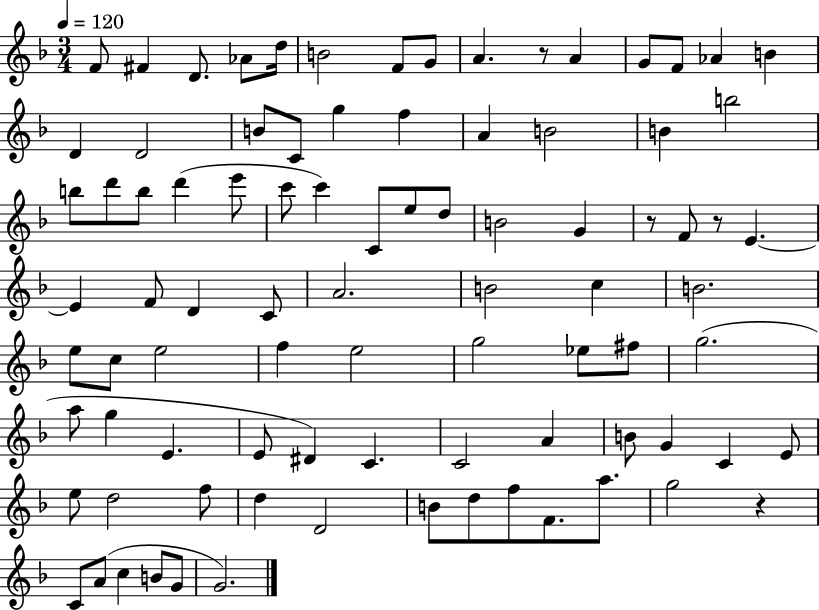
F4/e F#4/q D4/e. Ab4/e D5/s B4/h F4/e G4/e A4/q. R/e A4/q G4/e F4/e Ab4/q B4/q D4/q D4/h B4/e C4/e G5/q F5/q A4/q B4/h B4/q B5/h B5/e D6/e B5/e D6/q E6/e C6/e C6/q C4/e E5/e D5/e B4/h G4/q R/e F4/e R/e E4/q. E4/q F4/e D4/q C4/e A4/h. B4/h C5/q B4/h. E5/e C5/e E5/h F5/q E5/h G5/h Eb5/e F#5/e G5/h. A5/e G5/q E4/q. E4/e D#4/q C4/q. C4/h A4/q B4/e G4/q C4/q E4/e E5/e D5/h F5/e D5/q D4/h B4/e D5/e F5/e F4/e. A5/e. G5/h R/q C4/e A4/e C5/q B4/e G4/e G4/h.